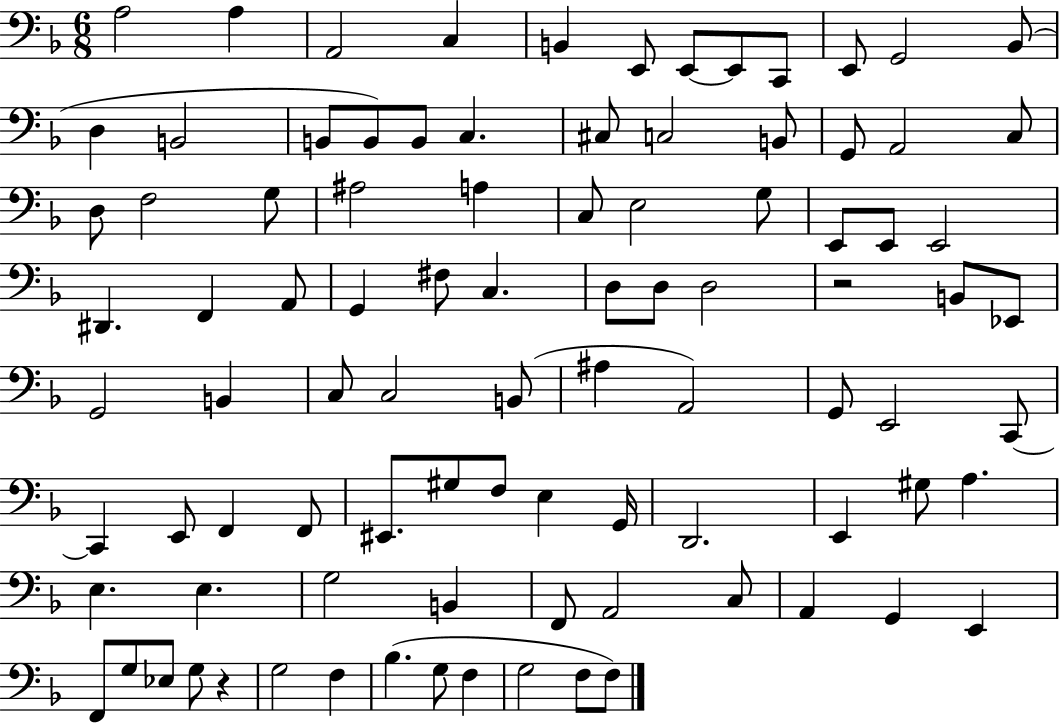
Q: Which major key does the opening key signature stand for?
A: F major